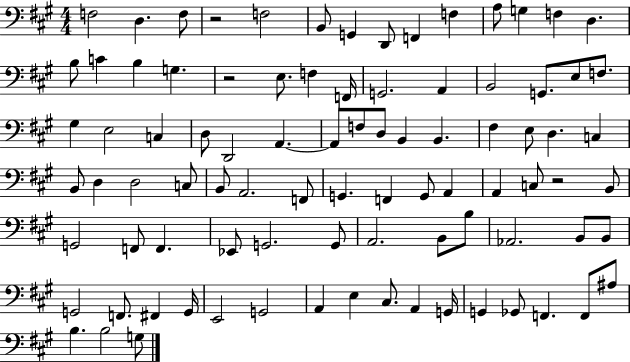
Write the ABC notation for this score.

X:1
T:
M:4/4
L:1/8
K:A clef=bass
=F,4 D,3 =F, | z4 =F,4 | B,, =G,,2 D,, =F,,2 =F,2 | A, =G,2 =F,2 D,3 |
B, =C2 B,2 =G,3 | z4 E,3/2 =F,2 =F,,/2 | =G,,6 A,,2 | B,,4 =G,,3/2 E, =F,3/2 |
G,2 E,4 =C,2 | D, D,,4 A,,3- | A,, =F, D, B,,2 B,,3 | F,2 E, D,3 =C,2 |
B,, D,2 D,4 =C, | B,, A,,6 =F,, | =G,,3 =F,,2 =G,, A,,2 | A,,2 =C, z4 B,, |
=G,,4 =F,, =F,,3 | _E,, =G,,6 =G,, | A,,6 B,, B, | _A,,6 B,, B,, |
=G,,4 =F,,3/2 ^F,,2 =G,,/2 | E,,4 =G,,4 | A,,2 E,2 C,3/2 A,,2 =G,,/2 | =G,,2 _G,, =F,,3 =F,, ^A, |
B,3 B,4 =G, |]